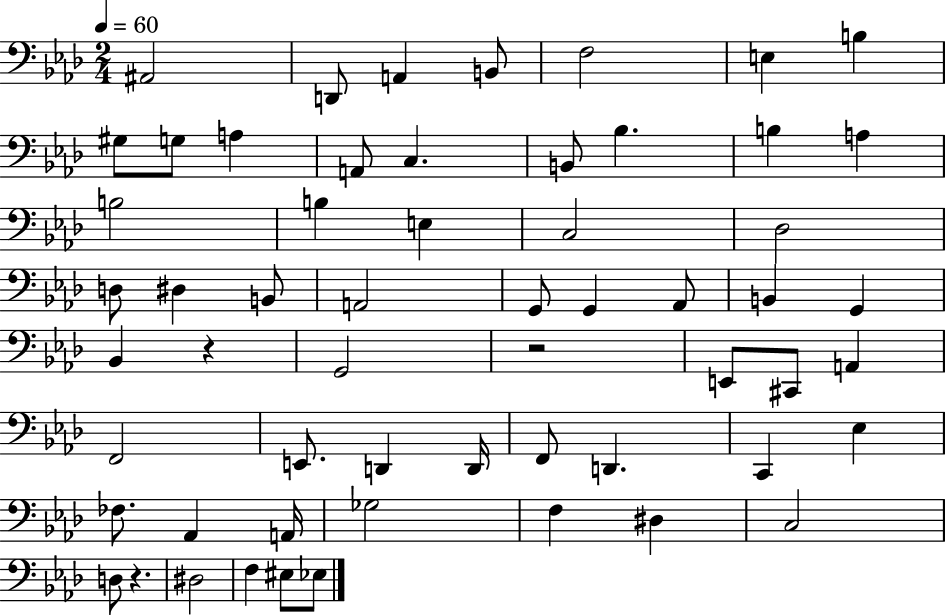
{
  \clef bass
  \numericTimeSignature
  \time 2/4
  \key aes \major
  \tempo 4 = 60
  ais,2 | d,8 a,4 b,8 | f2 | e4 b4 | \break gis8 g8 a4 | a,8 c4. | b,8 bes4. | b4 a4 | \break b2 | b4 e4 | c2 | des2 | \break d8 dis4 b,8 | a,2 | g,8 g,4 aes,8 | b,4 g,4 | \break bes,4 r4 | g,2 | r2 | e,8 cis,8 a,4 | \break f,2 | e,8. d,4 d,16 | f,8 d,4. | c,4 ees4 | \break fes8. aes,4 a,16 | ges2 | f4 dis4 | c2 | \break d8 r4. | dis2 | f4 eis8 ees8 | \bar "|."
}